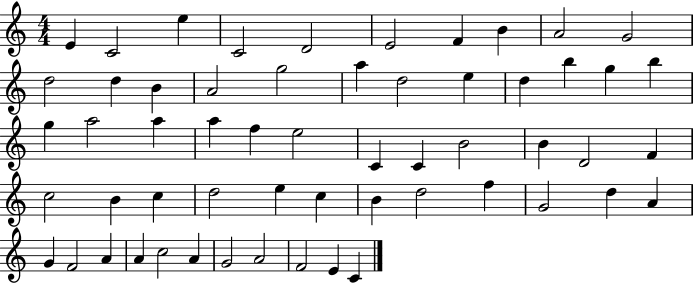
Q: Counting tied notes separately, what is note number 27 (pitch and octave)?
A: F5